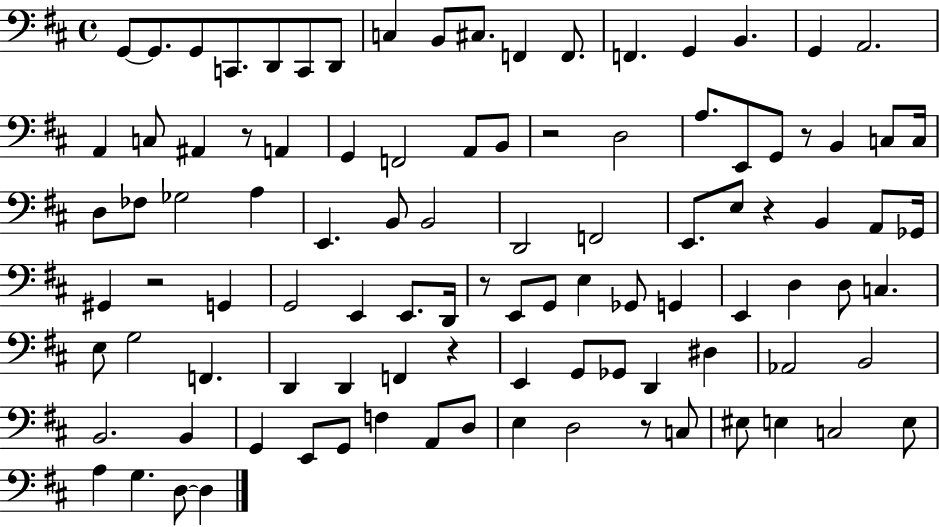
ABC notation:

X:1
T:
M:C
L:1/8
K:D clef=bass
G,,- G,,3/2 G,, =C,,3/2 D,, =C,, D,, | =C,2 B,, ^C,3/2 =F,,2 =F,,3/2 | =F,,3 G,,2 B,,3 | G,,2 A,,6 |
A,,2 =C, ^A,,2 z =A,,2 | G,,2 =F,,4 A,, B,, | z4 D,4 | A,3/2 E,, G,, z B,,2 =C, =C,/2 |
D, _F, _G,4 A,2 | E,,3 B,, B,,4 | D,,4 =F,,4 | E,,3/2 E, z2 B,,2 A,, _G,,/2 |
^G,,2 z4 =G,,2 | G,,4 E,,2 E,,3/2 D,,/2 | z E,, G,, E,2 _G,, =G,,2 | E,,2 D,2 D, =C,3 |
E, G,4 =F,,3 | D,,2 D,,2 =F,,2 z2 | E,,2 G,, _G,, D,,2 ^D,2 | _A,,4 B,,4 |
B,,6 B,,2 | G,,2 E,, G,, =F,2 A,, D, | E,2 D,4 z =C, | ^E, =E,2 =C,4 =E, |
A,2 G,3 D,- D,2 |]